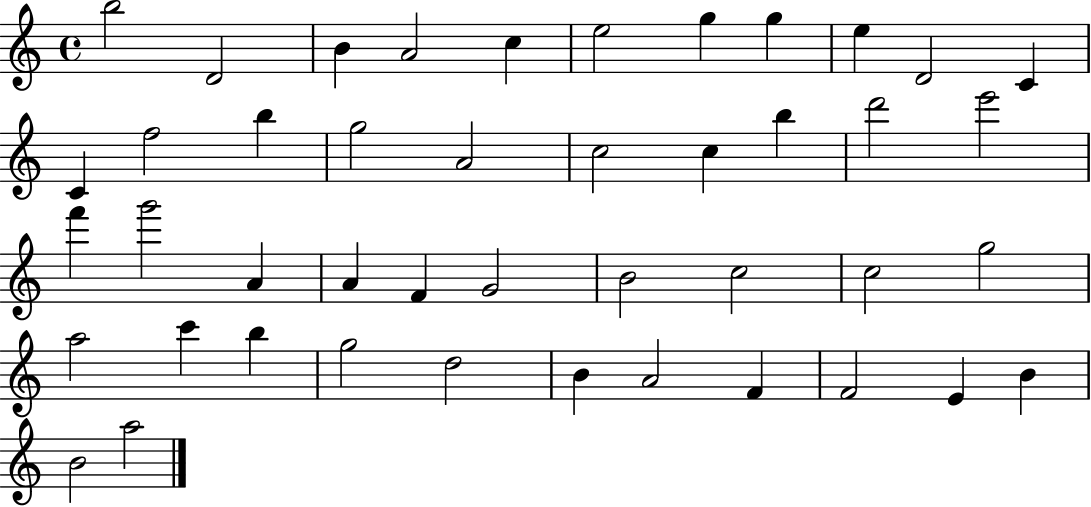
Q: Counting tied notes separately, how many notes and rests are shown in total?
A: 44